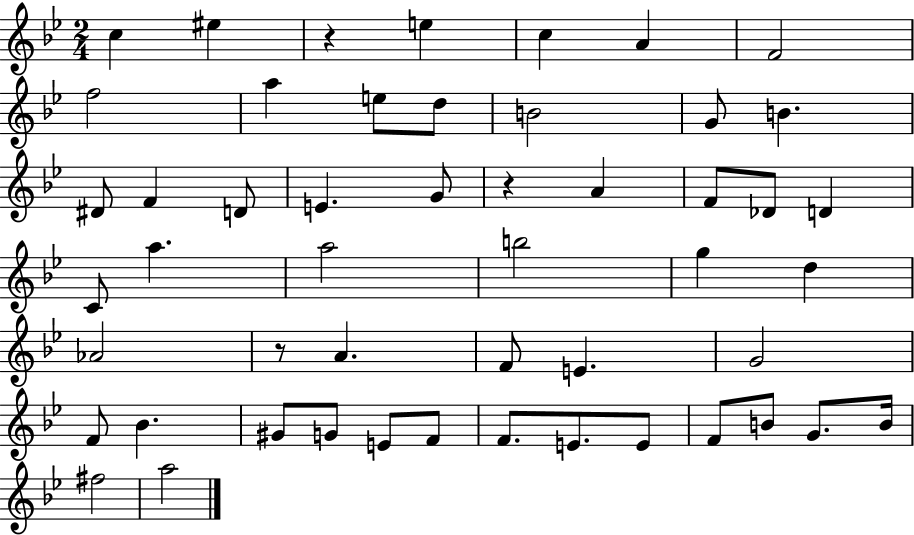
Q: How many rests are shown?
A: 3